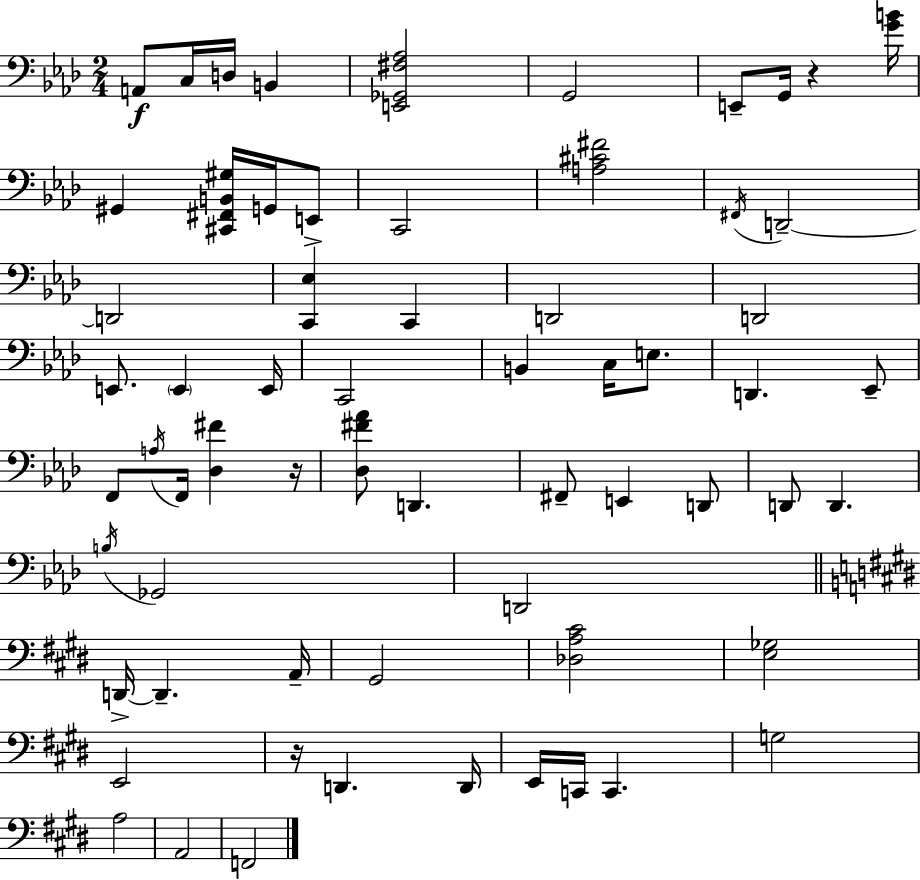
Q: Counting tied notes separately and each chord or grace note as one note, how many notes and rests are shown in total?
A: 64